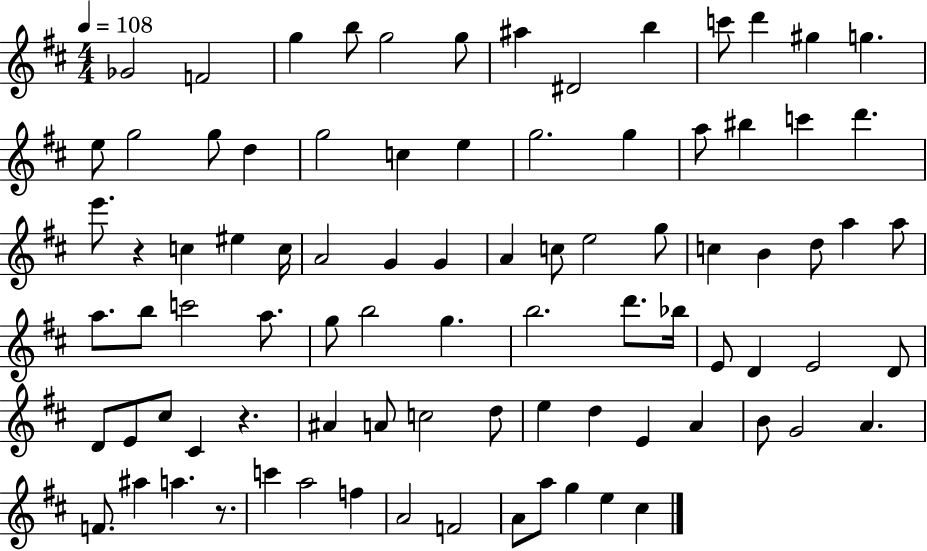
Gb4/h F4/h G5/q B5/e G5/h G5/e A#5/q D#4/h B5/q C6/e D6/q G#5/q G5/q. E5/e G5/h G5/e D5/q G5/h C5/q E5/q G5/h. G5/q A5/e B#5/q C6/q D6/q. E6/e. R/q C5/q E#5/q C5/s A4/h G4/q G4/q A4/q C5/e E5/h G5/e C5/q B4/q D5/e A5/q A5/e A5/e. B5/e C6/h A5/e. G5/e B5/h G5/q. B5/h. D6/e. Bb5/s E4/e D4/q E4/h D4/e D4/e E4/e C#5/e C#4/q R/q. A#4/q A4/e C5/h D5/e E5/q D5/q E4/q A4/q B4/e G4/h A4/q. F4/e. A#5/q A5/q. R/e. C6/q A5/h F5/q A4/h F4/h A4/e A5/e G5/q E5/q C#5/q